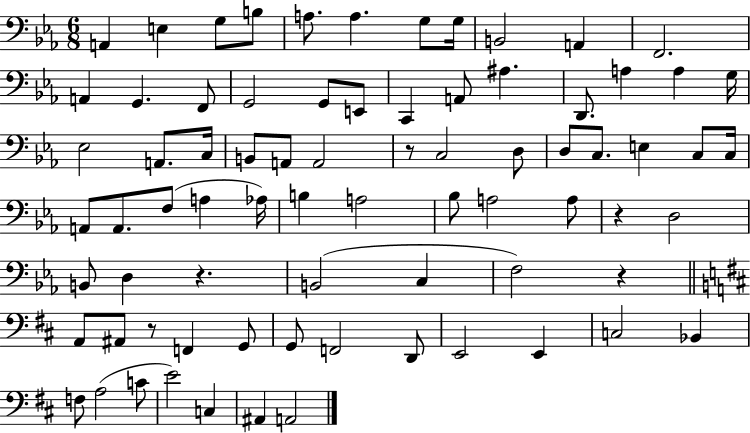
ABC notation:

X:1
T:
M:6/8
L:1/8
K:Eb clef=bass
=A,,2 =E,2 G, =B, | =A,3/2 =A,3 G, G,/2 | =B,,4 =A,,2 | F,,6 |
=A,,2 G,,3 F,, | G,,4 G,, =E,, | C,,2 =A,, ^A,3 | D,,3/2 =A,2 =A,2 G,/2 |
E,4 =A,,3/2 C,/2 | =B,, =A,, =A,,4 | z C,4 D, | D, C,3/2 =E,2 C, C,/2 |
=A,, =A,,3/2 (F, =A,2 _A,/2) | =B,2 =A,4 | B, =A,4 =A, | z2 D,4 |
=B,, D,2 z3 | (=B,,4 C,2 | F,4) z2 ||
K:Bm clef=bass
A,, ^A,, z =F,,2 G,, | G,, =F,,4 D,, | E,,4 E,,2 | =C,4 _B,,2 |
=F, (A,4 =C | E4) =C,2 | ^A,,2 =A,,4 |]